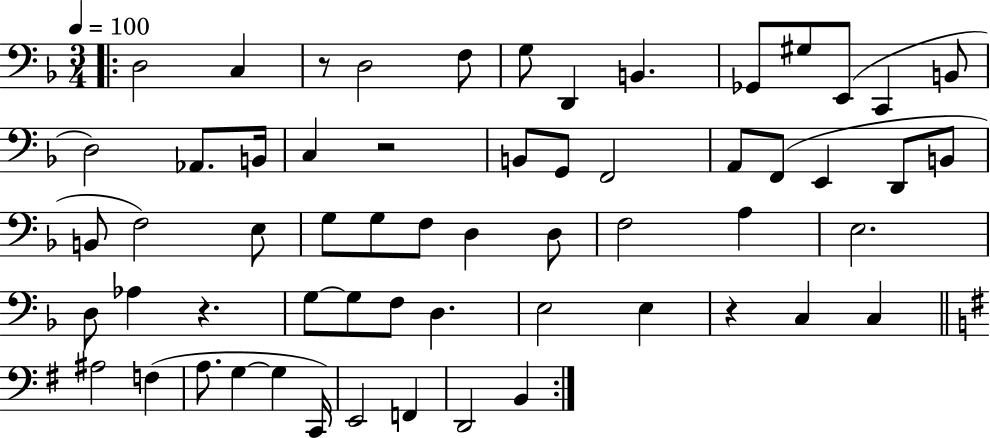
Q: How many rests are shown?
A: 4